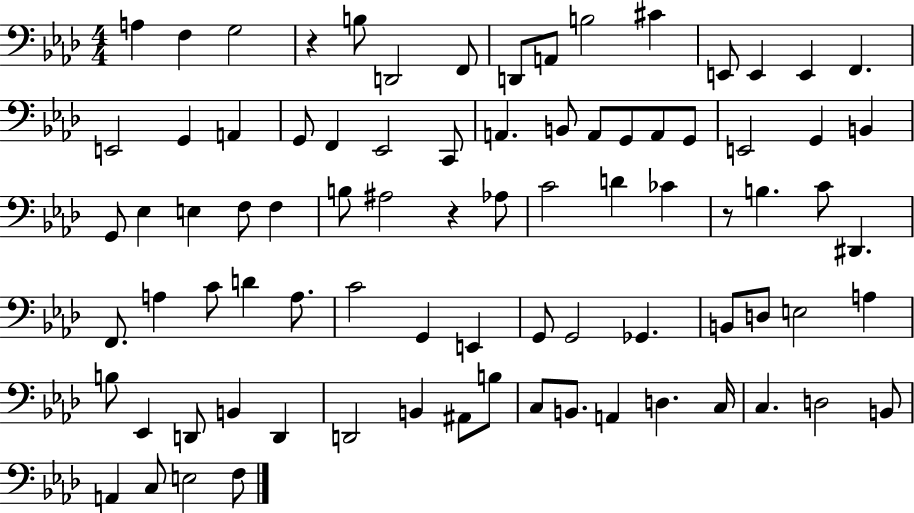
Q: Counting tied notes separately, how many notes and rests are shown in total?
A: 83